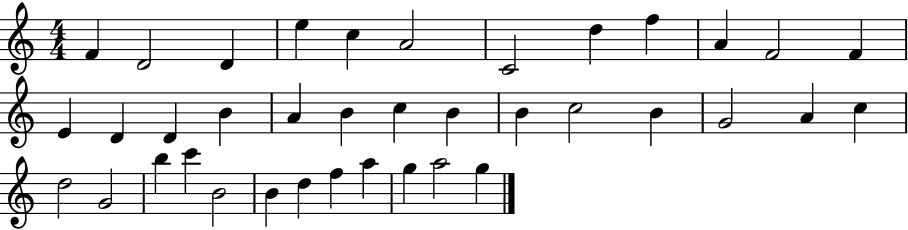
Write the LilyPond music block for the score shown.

{
  \clef treble
  \numericTimeSignature
  \time 4/4
  \key c \major
  f'4 d'2 d'4 | e''4 c''4 a'2 | c'2 d''4 f''4 | a'4 f'2 f'4 | \break e'4 d'4 d'4 b'4 | a'4 b'4 c''4 b'4 | b'4 c''2 b'4 | g'2 a'4 c''4 | \break d''2 g'2 | b''4 c'''4 b'2 | b'4 d''4 f''4 a''4 | g''4 a''2 g''4 | \break \bar "|."
}